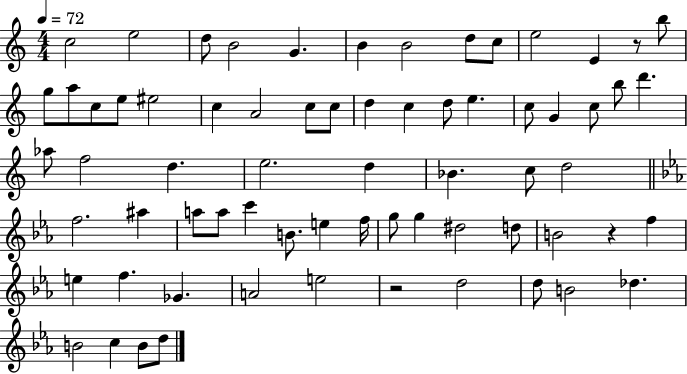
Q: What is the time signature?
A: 4/4